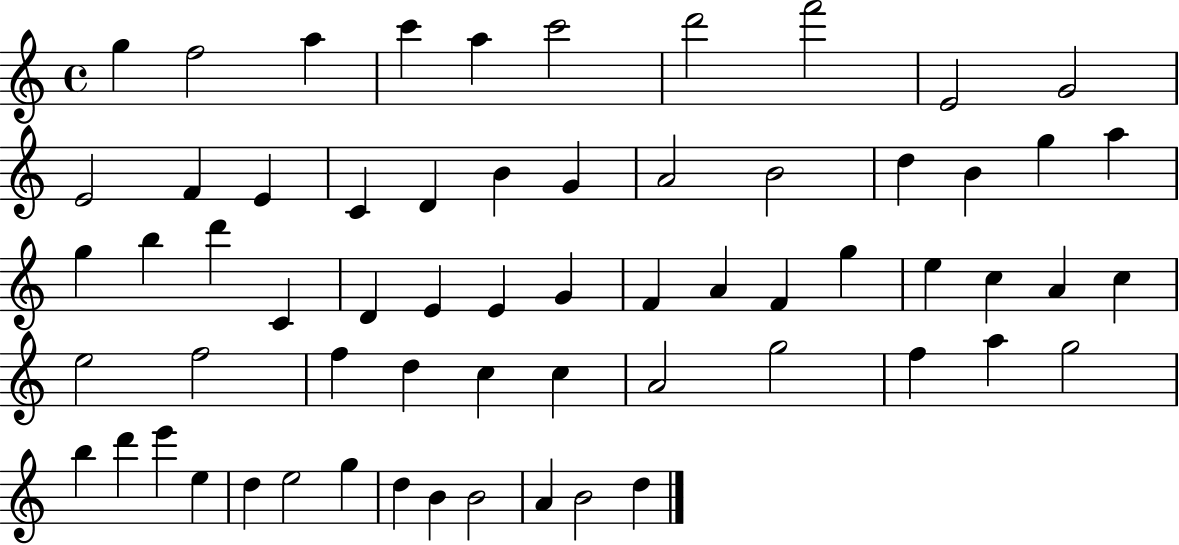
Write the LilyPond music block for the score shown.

{
  \clef treble
  \time 4/4
  \defaultTimeSignature
  \key c \major
  g''4 f''2 a''4 | c'''4 a''4 c'''2 | d'''2 f'''2 | e'2 g'2 | \break e'2 f'4 e'4 | c'4 d'4 b'4 g'4 | a'2 b'2 | d''4 b'4 g''4 a''4 | \break g''4 b''4 d'''4 c'4 | d'4 e'4 e'4 g'4 | f'4 a'4 f'4 g''4 | e''4 c''4 a'4 c''4 | \break e''2 f''2 | f''4 d''4 c''4 c''4 | a'2 g''2 | f''4 a''4 g''2 | \break b''4 d'''4 e'''4 e''4 | d''4 e''2 g''4 | d''4 b'4 b'2 | a'4 b'2 d''4 | \break \bar "|."
}